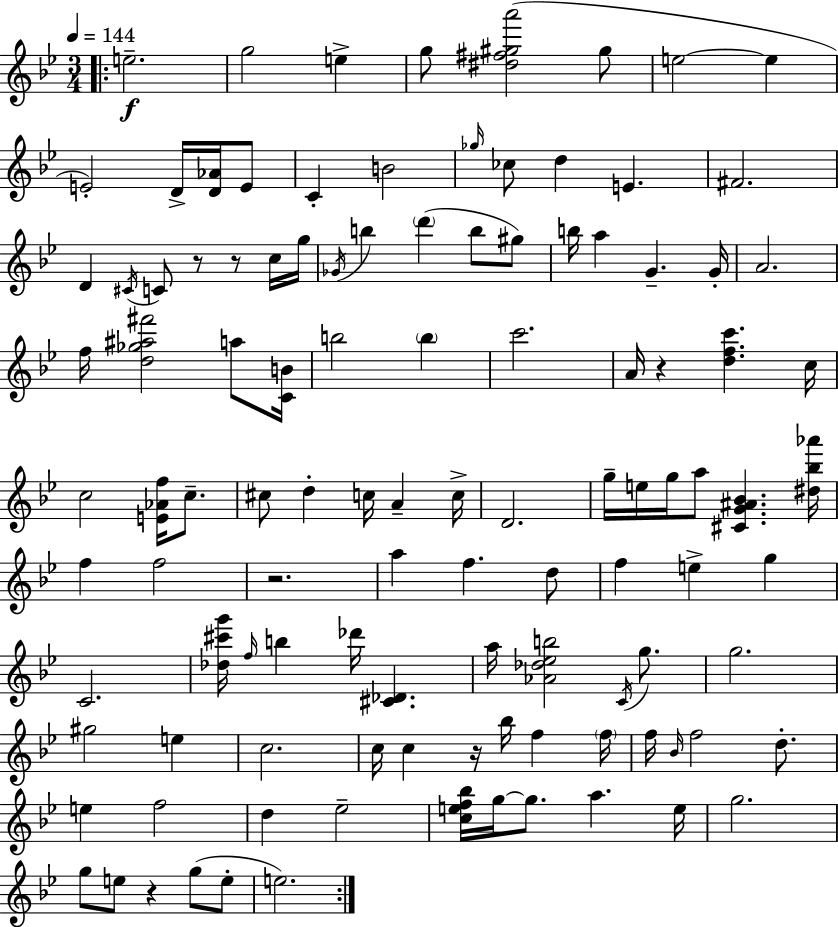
X:1
T:
M:3/4
L:1/8
Q:1/4=144
K:Bb
|: !f!!tenuto!=e6 | g4 !accent!=e2 | g ([^d^f^ga']4 ^g | =e4- =e2 |
.=E4) !accent!D/2 [D_A]/2 =E | .C2 =B4 | {_g/2} _c d2 =E3 | ^F6 |
D2 {/^C/2} =C z z =c/2 g/2 | {/_G/2} =b2 (d'2 =b ^g) | =b/2 a2 !tenuto!G3 .G/2 | A6 |
f/2 [d_g^a^f']4 =a [C=B]/2 | =b4 =b2 | c'6 | A/2 z2 [dfc']3 c/2 |
c4 [=E_Af]/2 !tenuto!c3/2 | ^c .d2 =c/2 !tenuto!A2 !accent!=c/2 | D6 | !tenuto!g/2 =e/2 g/2 a [^CG^AB]3 [^db_a']/2 |
f2 f4 | z6 | a2 f3 d | f2 !accent!=e2 g2 |
C6 | [_d^c'g']/2 {f/2} =b2 _d'/2 [^C_D]3 | a/2 [_A_de=b]4 {/C/2} g3/2 | g6 |
^g4 =e2 | c6 | c/2 c2 z/2 b/2 f2 f/2 | f/2 {B/2} f4 .d3/2 |
=e2 f4 | d2 !tenuto!e4 | [c=efb]/2 g/2- g3/2 a3 =e/2 | g6 |
g =e z2 (g .=e | =e6) :|